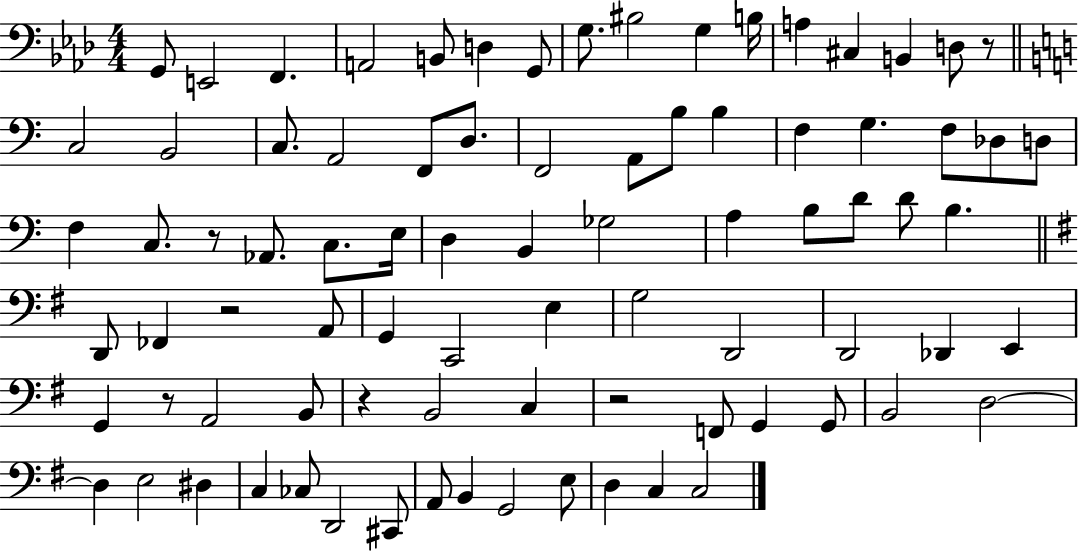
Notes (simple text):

G2/e E2/h F2/q. A2/h B2/e D3/q G2/e G3/e. B#3/h G3/q B3/s A3/q C#3/q B2/q D3/e R/e C3/h B2/h C3/e. A2/h F2/e D3/e. F2/h A2/e B3/e B3/q F3/q G3/q. F3/e Db3/e D3/e F3/q C3/e. R/e Ab2/e. C3/e. E3/s D3/q B2/q Gb3/h A3/q B3/e D4/e D4/e B3/q. D2/e Fb2/q R/h A2/e G2/q C2/h E3/q G3/h D2/h D2/h Db2/q E2/q G2/q R/e A2/h B2/e R/q B2/h C3/q R/h F2/e G2/q G2/e B2/h D3/h D3/q E3/h D#3/q C3/q Cb3/e D2/h C#2/e A2/e B2/q G2/h E3/e D3/q C3/q C3/h